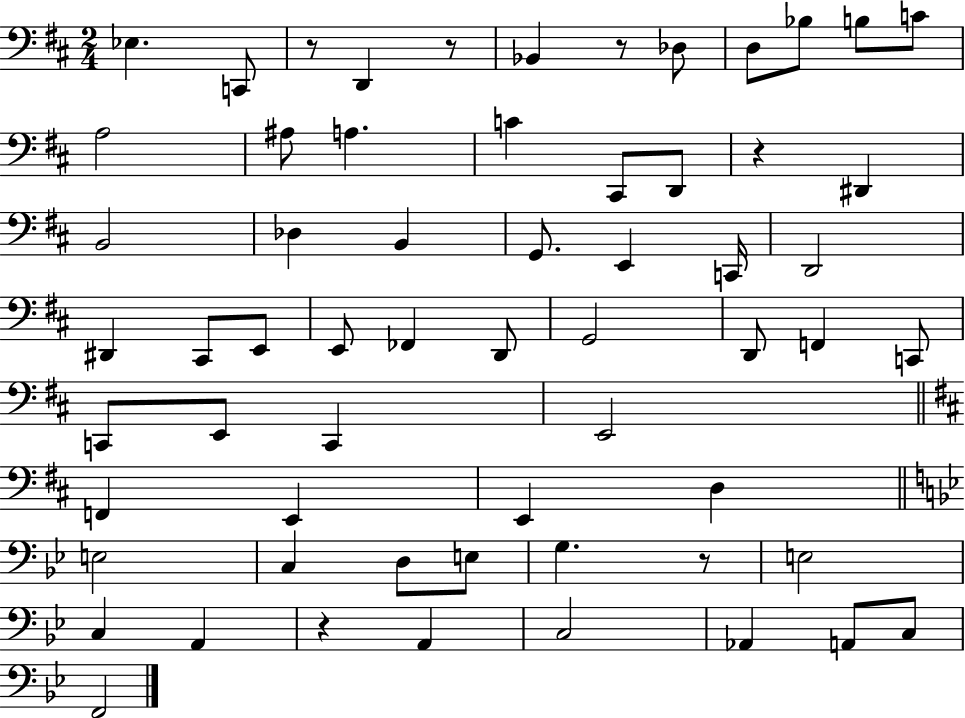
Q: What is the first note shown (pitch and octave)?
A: Eb3